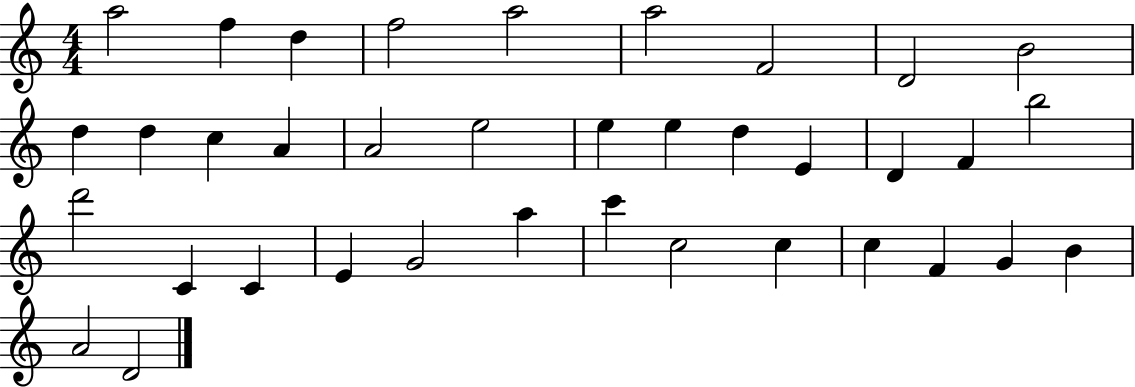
A5/h F5/q D5/q F5/h A5/h A5/h F4/h D4/h B4/h D5/q D5/q C5/q A4/q A4/h E5/h E5/q E5/q D5/q E4/q D4/q F4/q B5/h D6/h C4/q C4/q E4/q G4/h A5/q C6/q C5/h C5/q C5/q F4/q G4/q B4/q A4/h D4/h